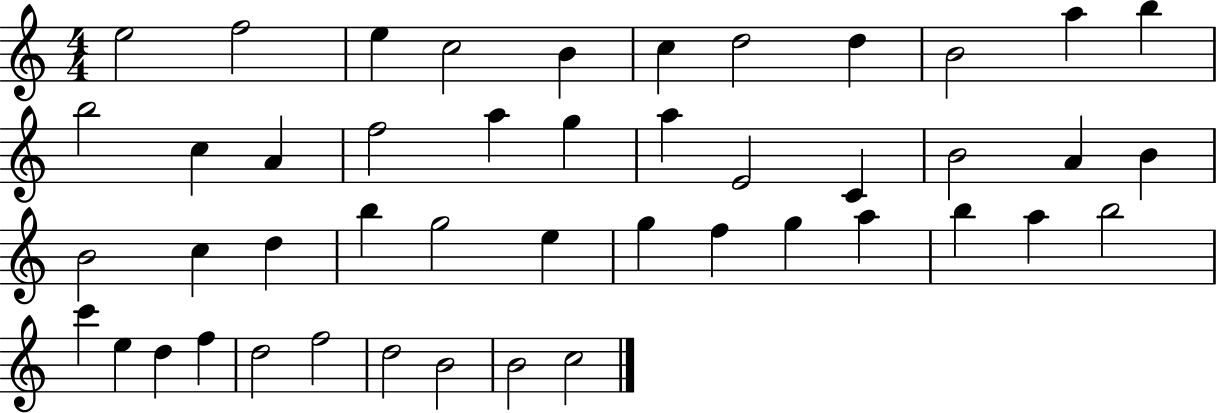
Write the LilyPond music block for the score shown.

{
  \clef treble
  \numericTimeSignature
  \time 4/4
  \key c \major
  e''2 f''2 | e''4 c''2 b'4 | c''4 d''2 d''4 | b'2 a''4 b''4 | \break b''2 c''4 a'4 | f''2 a''4 g''4 | a''4 e'2 c'4 | b'2 a'4 b'4 | \break b'2 c''4 d''4 | b''4 g''2 e''4 | g''4 f''4 g''4 a''4 | b''4 a''4 b''2 | \break c'''4 e''4 d''4 f''4 | d''2 f''2 | d''2 b'2 | b'2 c''2 | \break \bar "|."
}